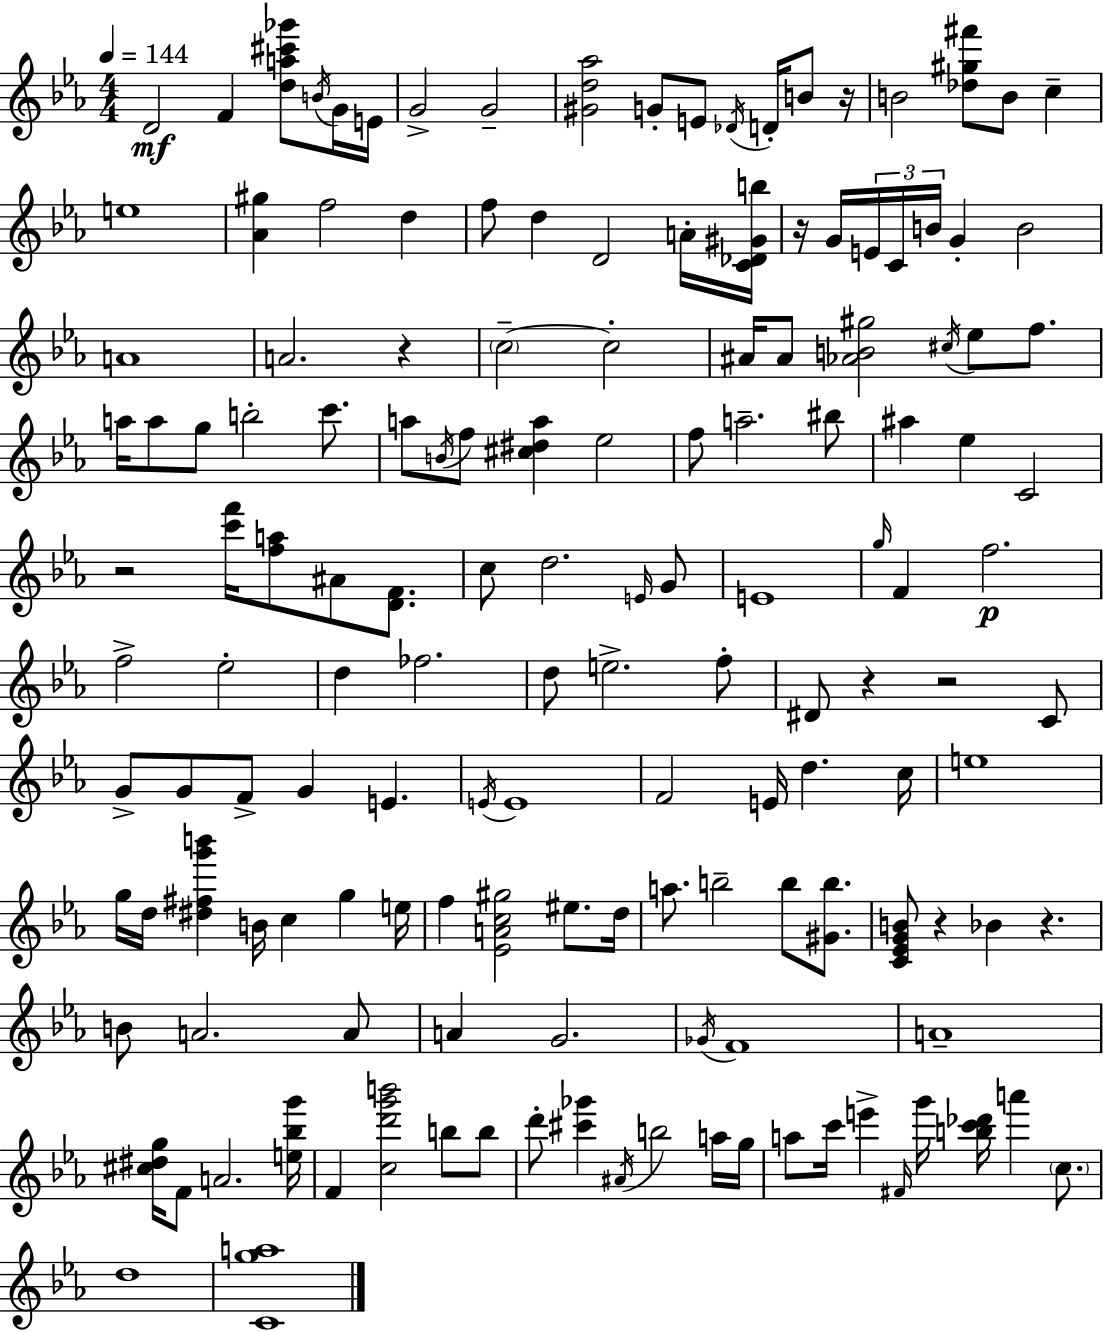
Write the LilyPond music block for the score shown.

{
  \clef treble
  \numericTimeSignature
  \time 4/4
  \key ees \major
  \tempo 4 = 144
  d'2\mf f'4 <d'' a'' cis''' ges'''>8 \acciaccatura { b'16 } g'16 e'16 | g'2-> g'2-- | <gis' d'' aes''>2 g'8-. e'8 \acciaccatura { des'16 } d'16-. b'8 r16 | b'2 <des'' gis'' fis'''>8 b'8 c''4-- | \break e''1 | <aes' gis''>4 f''2 d''4 | f''8 d''4 d'2 a'16-. <c' des' gis' b''>16 | r16 g'16 \tuplet 3/2 { e'16 c'16 b'16 } g'4-. b'2 | \break a'1 | a'2. r4 | \parenthesize c''2--~ c''2-. | ais'16 ais'8 <aes' b' gis''>2 \acciaccatura { cis''16 } ees''8 f''8. | \break a''16 a''8 g''8 b''2-. c'''8. | a''8 \acciaccatura { b'16 } f''8 <cis'' dis'' a''>4 ees''2 | f''8 a''2.-- bis''8 | ais''4 ees''4 c'2 | \break r2 <c''' f'''>16 <f'' a''>8 ais'8 <d' f'>8. | c''8 d''2. \grace { e'16 } g'8 | e'1 | \grace { g''16 } f'4 f''2.\p | \break f''2-> ees''2-. | d''4 fes''2. | d''8 e''2.-> f''8-. | dis'8 r4 r2 c'8 | \break g'8-> g'8 f'8-> g'4 e'4. | \acciaccatura { e'16 } e'1 | f'2 e'16 d''4. c''16 | e''1 | \break g''16 d''16 <dis'' fis'' g''' b'''>4 b'16 c''4 g''4 e''16 | f''4 <ees' a' c'' gis''>2 eis''8. d''16 | a''8. b''2-- b''8 <gis' b''>8. | <c' ees' g' b'>8 r4 bes'4 r4. | \break b'8 a'2. a'8 | a'4 g'2. | \acciaccatura { ges'16 } f'1 | a'1-- | \break <cis'' dis'' g''>16 f'8 a'2. <e'' bes'' g'''>16 | f'4 <c'' d''' g''' b'''>2 b''8 b''8 | d'''8-. <cis''' ges'''>4 \acciaccatura { ais'16 } b''2 a''16 g''16 | a''8 c'''16 e'''4-> \grace { fis'16 } g'''16 <b'' c''' des'''>16 a'''4 \parenthesize c''8. | \break d''1 | <c' g'' a''>1 | \bar "|."
}